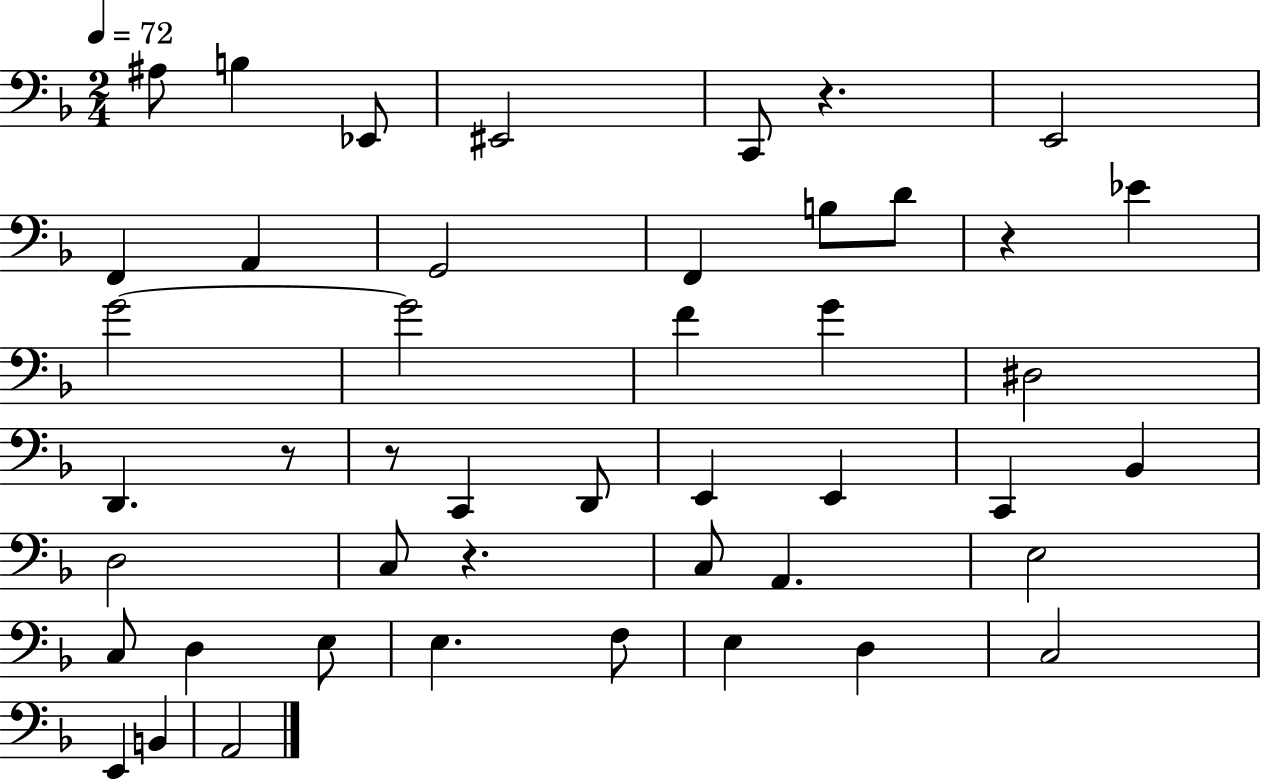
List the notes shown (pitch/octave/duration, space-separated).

A#3/e B3/q Eb2/e E#2/h C2/e R/q. E2/h F2/q A2/q G2/h F2/q B3/e D4/e R/q Eb4/q G4/h G4/h F4/q G4/q D#3/h D2/q. R/e R/e C2/q D2/e E2/q E2/q C2/q Bb2/q D3/h C3/e R/q. C3/e A2/q. E3/h C3/e D3/q E3/e E3/q. F3/e E3/q D3/q C3/h E2/q B2/q A2/h